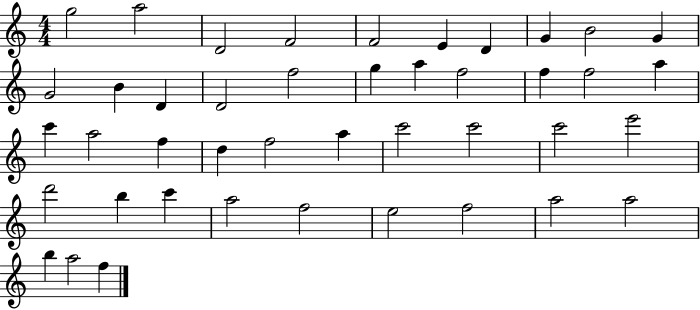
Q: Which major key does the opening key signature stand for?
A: C major